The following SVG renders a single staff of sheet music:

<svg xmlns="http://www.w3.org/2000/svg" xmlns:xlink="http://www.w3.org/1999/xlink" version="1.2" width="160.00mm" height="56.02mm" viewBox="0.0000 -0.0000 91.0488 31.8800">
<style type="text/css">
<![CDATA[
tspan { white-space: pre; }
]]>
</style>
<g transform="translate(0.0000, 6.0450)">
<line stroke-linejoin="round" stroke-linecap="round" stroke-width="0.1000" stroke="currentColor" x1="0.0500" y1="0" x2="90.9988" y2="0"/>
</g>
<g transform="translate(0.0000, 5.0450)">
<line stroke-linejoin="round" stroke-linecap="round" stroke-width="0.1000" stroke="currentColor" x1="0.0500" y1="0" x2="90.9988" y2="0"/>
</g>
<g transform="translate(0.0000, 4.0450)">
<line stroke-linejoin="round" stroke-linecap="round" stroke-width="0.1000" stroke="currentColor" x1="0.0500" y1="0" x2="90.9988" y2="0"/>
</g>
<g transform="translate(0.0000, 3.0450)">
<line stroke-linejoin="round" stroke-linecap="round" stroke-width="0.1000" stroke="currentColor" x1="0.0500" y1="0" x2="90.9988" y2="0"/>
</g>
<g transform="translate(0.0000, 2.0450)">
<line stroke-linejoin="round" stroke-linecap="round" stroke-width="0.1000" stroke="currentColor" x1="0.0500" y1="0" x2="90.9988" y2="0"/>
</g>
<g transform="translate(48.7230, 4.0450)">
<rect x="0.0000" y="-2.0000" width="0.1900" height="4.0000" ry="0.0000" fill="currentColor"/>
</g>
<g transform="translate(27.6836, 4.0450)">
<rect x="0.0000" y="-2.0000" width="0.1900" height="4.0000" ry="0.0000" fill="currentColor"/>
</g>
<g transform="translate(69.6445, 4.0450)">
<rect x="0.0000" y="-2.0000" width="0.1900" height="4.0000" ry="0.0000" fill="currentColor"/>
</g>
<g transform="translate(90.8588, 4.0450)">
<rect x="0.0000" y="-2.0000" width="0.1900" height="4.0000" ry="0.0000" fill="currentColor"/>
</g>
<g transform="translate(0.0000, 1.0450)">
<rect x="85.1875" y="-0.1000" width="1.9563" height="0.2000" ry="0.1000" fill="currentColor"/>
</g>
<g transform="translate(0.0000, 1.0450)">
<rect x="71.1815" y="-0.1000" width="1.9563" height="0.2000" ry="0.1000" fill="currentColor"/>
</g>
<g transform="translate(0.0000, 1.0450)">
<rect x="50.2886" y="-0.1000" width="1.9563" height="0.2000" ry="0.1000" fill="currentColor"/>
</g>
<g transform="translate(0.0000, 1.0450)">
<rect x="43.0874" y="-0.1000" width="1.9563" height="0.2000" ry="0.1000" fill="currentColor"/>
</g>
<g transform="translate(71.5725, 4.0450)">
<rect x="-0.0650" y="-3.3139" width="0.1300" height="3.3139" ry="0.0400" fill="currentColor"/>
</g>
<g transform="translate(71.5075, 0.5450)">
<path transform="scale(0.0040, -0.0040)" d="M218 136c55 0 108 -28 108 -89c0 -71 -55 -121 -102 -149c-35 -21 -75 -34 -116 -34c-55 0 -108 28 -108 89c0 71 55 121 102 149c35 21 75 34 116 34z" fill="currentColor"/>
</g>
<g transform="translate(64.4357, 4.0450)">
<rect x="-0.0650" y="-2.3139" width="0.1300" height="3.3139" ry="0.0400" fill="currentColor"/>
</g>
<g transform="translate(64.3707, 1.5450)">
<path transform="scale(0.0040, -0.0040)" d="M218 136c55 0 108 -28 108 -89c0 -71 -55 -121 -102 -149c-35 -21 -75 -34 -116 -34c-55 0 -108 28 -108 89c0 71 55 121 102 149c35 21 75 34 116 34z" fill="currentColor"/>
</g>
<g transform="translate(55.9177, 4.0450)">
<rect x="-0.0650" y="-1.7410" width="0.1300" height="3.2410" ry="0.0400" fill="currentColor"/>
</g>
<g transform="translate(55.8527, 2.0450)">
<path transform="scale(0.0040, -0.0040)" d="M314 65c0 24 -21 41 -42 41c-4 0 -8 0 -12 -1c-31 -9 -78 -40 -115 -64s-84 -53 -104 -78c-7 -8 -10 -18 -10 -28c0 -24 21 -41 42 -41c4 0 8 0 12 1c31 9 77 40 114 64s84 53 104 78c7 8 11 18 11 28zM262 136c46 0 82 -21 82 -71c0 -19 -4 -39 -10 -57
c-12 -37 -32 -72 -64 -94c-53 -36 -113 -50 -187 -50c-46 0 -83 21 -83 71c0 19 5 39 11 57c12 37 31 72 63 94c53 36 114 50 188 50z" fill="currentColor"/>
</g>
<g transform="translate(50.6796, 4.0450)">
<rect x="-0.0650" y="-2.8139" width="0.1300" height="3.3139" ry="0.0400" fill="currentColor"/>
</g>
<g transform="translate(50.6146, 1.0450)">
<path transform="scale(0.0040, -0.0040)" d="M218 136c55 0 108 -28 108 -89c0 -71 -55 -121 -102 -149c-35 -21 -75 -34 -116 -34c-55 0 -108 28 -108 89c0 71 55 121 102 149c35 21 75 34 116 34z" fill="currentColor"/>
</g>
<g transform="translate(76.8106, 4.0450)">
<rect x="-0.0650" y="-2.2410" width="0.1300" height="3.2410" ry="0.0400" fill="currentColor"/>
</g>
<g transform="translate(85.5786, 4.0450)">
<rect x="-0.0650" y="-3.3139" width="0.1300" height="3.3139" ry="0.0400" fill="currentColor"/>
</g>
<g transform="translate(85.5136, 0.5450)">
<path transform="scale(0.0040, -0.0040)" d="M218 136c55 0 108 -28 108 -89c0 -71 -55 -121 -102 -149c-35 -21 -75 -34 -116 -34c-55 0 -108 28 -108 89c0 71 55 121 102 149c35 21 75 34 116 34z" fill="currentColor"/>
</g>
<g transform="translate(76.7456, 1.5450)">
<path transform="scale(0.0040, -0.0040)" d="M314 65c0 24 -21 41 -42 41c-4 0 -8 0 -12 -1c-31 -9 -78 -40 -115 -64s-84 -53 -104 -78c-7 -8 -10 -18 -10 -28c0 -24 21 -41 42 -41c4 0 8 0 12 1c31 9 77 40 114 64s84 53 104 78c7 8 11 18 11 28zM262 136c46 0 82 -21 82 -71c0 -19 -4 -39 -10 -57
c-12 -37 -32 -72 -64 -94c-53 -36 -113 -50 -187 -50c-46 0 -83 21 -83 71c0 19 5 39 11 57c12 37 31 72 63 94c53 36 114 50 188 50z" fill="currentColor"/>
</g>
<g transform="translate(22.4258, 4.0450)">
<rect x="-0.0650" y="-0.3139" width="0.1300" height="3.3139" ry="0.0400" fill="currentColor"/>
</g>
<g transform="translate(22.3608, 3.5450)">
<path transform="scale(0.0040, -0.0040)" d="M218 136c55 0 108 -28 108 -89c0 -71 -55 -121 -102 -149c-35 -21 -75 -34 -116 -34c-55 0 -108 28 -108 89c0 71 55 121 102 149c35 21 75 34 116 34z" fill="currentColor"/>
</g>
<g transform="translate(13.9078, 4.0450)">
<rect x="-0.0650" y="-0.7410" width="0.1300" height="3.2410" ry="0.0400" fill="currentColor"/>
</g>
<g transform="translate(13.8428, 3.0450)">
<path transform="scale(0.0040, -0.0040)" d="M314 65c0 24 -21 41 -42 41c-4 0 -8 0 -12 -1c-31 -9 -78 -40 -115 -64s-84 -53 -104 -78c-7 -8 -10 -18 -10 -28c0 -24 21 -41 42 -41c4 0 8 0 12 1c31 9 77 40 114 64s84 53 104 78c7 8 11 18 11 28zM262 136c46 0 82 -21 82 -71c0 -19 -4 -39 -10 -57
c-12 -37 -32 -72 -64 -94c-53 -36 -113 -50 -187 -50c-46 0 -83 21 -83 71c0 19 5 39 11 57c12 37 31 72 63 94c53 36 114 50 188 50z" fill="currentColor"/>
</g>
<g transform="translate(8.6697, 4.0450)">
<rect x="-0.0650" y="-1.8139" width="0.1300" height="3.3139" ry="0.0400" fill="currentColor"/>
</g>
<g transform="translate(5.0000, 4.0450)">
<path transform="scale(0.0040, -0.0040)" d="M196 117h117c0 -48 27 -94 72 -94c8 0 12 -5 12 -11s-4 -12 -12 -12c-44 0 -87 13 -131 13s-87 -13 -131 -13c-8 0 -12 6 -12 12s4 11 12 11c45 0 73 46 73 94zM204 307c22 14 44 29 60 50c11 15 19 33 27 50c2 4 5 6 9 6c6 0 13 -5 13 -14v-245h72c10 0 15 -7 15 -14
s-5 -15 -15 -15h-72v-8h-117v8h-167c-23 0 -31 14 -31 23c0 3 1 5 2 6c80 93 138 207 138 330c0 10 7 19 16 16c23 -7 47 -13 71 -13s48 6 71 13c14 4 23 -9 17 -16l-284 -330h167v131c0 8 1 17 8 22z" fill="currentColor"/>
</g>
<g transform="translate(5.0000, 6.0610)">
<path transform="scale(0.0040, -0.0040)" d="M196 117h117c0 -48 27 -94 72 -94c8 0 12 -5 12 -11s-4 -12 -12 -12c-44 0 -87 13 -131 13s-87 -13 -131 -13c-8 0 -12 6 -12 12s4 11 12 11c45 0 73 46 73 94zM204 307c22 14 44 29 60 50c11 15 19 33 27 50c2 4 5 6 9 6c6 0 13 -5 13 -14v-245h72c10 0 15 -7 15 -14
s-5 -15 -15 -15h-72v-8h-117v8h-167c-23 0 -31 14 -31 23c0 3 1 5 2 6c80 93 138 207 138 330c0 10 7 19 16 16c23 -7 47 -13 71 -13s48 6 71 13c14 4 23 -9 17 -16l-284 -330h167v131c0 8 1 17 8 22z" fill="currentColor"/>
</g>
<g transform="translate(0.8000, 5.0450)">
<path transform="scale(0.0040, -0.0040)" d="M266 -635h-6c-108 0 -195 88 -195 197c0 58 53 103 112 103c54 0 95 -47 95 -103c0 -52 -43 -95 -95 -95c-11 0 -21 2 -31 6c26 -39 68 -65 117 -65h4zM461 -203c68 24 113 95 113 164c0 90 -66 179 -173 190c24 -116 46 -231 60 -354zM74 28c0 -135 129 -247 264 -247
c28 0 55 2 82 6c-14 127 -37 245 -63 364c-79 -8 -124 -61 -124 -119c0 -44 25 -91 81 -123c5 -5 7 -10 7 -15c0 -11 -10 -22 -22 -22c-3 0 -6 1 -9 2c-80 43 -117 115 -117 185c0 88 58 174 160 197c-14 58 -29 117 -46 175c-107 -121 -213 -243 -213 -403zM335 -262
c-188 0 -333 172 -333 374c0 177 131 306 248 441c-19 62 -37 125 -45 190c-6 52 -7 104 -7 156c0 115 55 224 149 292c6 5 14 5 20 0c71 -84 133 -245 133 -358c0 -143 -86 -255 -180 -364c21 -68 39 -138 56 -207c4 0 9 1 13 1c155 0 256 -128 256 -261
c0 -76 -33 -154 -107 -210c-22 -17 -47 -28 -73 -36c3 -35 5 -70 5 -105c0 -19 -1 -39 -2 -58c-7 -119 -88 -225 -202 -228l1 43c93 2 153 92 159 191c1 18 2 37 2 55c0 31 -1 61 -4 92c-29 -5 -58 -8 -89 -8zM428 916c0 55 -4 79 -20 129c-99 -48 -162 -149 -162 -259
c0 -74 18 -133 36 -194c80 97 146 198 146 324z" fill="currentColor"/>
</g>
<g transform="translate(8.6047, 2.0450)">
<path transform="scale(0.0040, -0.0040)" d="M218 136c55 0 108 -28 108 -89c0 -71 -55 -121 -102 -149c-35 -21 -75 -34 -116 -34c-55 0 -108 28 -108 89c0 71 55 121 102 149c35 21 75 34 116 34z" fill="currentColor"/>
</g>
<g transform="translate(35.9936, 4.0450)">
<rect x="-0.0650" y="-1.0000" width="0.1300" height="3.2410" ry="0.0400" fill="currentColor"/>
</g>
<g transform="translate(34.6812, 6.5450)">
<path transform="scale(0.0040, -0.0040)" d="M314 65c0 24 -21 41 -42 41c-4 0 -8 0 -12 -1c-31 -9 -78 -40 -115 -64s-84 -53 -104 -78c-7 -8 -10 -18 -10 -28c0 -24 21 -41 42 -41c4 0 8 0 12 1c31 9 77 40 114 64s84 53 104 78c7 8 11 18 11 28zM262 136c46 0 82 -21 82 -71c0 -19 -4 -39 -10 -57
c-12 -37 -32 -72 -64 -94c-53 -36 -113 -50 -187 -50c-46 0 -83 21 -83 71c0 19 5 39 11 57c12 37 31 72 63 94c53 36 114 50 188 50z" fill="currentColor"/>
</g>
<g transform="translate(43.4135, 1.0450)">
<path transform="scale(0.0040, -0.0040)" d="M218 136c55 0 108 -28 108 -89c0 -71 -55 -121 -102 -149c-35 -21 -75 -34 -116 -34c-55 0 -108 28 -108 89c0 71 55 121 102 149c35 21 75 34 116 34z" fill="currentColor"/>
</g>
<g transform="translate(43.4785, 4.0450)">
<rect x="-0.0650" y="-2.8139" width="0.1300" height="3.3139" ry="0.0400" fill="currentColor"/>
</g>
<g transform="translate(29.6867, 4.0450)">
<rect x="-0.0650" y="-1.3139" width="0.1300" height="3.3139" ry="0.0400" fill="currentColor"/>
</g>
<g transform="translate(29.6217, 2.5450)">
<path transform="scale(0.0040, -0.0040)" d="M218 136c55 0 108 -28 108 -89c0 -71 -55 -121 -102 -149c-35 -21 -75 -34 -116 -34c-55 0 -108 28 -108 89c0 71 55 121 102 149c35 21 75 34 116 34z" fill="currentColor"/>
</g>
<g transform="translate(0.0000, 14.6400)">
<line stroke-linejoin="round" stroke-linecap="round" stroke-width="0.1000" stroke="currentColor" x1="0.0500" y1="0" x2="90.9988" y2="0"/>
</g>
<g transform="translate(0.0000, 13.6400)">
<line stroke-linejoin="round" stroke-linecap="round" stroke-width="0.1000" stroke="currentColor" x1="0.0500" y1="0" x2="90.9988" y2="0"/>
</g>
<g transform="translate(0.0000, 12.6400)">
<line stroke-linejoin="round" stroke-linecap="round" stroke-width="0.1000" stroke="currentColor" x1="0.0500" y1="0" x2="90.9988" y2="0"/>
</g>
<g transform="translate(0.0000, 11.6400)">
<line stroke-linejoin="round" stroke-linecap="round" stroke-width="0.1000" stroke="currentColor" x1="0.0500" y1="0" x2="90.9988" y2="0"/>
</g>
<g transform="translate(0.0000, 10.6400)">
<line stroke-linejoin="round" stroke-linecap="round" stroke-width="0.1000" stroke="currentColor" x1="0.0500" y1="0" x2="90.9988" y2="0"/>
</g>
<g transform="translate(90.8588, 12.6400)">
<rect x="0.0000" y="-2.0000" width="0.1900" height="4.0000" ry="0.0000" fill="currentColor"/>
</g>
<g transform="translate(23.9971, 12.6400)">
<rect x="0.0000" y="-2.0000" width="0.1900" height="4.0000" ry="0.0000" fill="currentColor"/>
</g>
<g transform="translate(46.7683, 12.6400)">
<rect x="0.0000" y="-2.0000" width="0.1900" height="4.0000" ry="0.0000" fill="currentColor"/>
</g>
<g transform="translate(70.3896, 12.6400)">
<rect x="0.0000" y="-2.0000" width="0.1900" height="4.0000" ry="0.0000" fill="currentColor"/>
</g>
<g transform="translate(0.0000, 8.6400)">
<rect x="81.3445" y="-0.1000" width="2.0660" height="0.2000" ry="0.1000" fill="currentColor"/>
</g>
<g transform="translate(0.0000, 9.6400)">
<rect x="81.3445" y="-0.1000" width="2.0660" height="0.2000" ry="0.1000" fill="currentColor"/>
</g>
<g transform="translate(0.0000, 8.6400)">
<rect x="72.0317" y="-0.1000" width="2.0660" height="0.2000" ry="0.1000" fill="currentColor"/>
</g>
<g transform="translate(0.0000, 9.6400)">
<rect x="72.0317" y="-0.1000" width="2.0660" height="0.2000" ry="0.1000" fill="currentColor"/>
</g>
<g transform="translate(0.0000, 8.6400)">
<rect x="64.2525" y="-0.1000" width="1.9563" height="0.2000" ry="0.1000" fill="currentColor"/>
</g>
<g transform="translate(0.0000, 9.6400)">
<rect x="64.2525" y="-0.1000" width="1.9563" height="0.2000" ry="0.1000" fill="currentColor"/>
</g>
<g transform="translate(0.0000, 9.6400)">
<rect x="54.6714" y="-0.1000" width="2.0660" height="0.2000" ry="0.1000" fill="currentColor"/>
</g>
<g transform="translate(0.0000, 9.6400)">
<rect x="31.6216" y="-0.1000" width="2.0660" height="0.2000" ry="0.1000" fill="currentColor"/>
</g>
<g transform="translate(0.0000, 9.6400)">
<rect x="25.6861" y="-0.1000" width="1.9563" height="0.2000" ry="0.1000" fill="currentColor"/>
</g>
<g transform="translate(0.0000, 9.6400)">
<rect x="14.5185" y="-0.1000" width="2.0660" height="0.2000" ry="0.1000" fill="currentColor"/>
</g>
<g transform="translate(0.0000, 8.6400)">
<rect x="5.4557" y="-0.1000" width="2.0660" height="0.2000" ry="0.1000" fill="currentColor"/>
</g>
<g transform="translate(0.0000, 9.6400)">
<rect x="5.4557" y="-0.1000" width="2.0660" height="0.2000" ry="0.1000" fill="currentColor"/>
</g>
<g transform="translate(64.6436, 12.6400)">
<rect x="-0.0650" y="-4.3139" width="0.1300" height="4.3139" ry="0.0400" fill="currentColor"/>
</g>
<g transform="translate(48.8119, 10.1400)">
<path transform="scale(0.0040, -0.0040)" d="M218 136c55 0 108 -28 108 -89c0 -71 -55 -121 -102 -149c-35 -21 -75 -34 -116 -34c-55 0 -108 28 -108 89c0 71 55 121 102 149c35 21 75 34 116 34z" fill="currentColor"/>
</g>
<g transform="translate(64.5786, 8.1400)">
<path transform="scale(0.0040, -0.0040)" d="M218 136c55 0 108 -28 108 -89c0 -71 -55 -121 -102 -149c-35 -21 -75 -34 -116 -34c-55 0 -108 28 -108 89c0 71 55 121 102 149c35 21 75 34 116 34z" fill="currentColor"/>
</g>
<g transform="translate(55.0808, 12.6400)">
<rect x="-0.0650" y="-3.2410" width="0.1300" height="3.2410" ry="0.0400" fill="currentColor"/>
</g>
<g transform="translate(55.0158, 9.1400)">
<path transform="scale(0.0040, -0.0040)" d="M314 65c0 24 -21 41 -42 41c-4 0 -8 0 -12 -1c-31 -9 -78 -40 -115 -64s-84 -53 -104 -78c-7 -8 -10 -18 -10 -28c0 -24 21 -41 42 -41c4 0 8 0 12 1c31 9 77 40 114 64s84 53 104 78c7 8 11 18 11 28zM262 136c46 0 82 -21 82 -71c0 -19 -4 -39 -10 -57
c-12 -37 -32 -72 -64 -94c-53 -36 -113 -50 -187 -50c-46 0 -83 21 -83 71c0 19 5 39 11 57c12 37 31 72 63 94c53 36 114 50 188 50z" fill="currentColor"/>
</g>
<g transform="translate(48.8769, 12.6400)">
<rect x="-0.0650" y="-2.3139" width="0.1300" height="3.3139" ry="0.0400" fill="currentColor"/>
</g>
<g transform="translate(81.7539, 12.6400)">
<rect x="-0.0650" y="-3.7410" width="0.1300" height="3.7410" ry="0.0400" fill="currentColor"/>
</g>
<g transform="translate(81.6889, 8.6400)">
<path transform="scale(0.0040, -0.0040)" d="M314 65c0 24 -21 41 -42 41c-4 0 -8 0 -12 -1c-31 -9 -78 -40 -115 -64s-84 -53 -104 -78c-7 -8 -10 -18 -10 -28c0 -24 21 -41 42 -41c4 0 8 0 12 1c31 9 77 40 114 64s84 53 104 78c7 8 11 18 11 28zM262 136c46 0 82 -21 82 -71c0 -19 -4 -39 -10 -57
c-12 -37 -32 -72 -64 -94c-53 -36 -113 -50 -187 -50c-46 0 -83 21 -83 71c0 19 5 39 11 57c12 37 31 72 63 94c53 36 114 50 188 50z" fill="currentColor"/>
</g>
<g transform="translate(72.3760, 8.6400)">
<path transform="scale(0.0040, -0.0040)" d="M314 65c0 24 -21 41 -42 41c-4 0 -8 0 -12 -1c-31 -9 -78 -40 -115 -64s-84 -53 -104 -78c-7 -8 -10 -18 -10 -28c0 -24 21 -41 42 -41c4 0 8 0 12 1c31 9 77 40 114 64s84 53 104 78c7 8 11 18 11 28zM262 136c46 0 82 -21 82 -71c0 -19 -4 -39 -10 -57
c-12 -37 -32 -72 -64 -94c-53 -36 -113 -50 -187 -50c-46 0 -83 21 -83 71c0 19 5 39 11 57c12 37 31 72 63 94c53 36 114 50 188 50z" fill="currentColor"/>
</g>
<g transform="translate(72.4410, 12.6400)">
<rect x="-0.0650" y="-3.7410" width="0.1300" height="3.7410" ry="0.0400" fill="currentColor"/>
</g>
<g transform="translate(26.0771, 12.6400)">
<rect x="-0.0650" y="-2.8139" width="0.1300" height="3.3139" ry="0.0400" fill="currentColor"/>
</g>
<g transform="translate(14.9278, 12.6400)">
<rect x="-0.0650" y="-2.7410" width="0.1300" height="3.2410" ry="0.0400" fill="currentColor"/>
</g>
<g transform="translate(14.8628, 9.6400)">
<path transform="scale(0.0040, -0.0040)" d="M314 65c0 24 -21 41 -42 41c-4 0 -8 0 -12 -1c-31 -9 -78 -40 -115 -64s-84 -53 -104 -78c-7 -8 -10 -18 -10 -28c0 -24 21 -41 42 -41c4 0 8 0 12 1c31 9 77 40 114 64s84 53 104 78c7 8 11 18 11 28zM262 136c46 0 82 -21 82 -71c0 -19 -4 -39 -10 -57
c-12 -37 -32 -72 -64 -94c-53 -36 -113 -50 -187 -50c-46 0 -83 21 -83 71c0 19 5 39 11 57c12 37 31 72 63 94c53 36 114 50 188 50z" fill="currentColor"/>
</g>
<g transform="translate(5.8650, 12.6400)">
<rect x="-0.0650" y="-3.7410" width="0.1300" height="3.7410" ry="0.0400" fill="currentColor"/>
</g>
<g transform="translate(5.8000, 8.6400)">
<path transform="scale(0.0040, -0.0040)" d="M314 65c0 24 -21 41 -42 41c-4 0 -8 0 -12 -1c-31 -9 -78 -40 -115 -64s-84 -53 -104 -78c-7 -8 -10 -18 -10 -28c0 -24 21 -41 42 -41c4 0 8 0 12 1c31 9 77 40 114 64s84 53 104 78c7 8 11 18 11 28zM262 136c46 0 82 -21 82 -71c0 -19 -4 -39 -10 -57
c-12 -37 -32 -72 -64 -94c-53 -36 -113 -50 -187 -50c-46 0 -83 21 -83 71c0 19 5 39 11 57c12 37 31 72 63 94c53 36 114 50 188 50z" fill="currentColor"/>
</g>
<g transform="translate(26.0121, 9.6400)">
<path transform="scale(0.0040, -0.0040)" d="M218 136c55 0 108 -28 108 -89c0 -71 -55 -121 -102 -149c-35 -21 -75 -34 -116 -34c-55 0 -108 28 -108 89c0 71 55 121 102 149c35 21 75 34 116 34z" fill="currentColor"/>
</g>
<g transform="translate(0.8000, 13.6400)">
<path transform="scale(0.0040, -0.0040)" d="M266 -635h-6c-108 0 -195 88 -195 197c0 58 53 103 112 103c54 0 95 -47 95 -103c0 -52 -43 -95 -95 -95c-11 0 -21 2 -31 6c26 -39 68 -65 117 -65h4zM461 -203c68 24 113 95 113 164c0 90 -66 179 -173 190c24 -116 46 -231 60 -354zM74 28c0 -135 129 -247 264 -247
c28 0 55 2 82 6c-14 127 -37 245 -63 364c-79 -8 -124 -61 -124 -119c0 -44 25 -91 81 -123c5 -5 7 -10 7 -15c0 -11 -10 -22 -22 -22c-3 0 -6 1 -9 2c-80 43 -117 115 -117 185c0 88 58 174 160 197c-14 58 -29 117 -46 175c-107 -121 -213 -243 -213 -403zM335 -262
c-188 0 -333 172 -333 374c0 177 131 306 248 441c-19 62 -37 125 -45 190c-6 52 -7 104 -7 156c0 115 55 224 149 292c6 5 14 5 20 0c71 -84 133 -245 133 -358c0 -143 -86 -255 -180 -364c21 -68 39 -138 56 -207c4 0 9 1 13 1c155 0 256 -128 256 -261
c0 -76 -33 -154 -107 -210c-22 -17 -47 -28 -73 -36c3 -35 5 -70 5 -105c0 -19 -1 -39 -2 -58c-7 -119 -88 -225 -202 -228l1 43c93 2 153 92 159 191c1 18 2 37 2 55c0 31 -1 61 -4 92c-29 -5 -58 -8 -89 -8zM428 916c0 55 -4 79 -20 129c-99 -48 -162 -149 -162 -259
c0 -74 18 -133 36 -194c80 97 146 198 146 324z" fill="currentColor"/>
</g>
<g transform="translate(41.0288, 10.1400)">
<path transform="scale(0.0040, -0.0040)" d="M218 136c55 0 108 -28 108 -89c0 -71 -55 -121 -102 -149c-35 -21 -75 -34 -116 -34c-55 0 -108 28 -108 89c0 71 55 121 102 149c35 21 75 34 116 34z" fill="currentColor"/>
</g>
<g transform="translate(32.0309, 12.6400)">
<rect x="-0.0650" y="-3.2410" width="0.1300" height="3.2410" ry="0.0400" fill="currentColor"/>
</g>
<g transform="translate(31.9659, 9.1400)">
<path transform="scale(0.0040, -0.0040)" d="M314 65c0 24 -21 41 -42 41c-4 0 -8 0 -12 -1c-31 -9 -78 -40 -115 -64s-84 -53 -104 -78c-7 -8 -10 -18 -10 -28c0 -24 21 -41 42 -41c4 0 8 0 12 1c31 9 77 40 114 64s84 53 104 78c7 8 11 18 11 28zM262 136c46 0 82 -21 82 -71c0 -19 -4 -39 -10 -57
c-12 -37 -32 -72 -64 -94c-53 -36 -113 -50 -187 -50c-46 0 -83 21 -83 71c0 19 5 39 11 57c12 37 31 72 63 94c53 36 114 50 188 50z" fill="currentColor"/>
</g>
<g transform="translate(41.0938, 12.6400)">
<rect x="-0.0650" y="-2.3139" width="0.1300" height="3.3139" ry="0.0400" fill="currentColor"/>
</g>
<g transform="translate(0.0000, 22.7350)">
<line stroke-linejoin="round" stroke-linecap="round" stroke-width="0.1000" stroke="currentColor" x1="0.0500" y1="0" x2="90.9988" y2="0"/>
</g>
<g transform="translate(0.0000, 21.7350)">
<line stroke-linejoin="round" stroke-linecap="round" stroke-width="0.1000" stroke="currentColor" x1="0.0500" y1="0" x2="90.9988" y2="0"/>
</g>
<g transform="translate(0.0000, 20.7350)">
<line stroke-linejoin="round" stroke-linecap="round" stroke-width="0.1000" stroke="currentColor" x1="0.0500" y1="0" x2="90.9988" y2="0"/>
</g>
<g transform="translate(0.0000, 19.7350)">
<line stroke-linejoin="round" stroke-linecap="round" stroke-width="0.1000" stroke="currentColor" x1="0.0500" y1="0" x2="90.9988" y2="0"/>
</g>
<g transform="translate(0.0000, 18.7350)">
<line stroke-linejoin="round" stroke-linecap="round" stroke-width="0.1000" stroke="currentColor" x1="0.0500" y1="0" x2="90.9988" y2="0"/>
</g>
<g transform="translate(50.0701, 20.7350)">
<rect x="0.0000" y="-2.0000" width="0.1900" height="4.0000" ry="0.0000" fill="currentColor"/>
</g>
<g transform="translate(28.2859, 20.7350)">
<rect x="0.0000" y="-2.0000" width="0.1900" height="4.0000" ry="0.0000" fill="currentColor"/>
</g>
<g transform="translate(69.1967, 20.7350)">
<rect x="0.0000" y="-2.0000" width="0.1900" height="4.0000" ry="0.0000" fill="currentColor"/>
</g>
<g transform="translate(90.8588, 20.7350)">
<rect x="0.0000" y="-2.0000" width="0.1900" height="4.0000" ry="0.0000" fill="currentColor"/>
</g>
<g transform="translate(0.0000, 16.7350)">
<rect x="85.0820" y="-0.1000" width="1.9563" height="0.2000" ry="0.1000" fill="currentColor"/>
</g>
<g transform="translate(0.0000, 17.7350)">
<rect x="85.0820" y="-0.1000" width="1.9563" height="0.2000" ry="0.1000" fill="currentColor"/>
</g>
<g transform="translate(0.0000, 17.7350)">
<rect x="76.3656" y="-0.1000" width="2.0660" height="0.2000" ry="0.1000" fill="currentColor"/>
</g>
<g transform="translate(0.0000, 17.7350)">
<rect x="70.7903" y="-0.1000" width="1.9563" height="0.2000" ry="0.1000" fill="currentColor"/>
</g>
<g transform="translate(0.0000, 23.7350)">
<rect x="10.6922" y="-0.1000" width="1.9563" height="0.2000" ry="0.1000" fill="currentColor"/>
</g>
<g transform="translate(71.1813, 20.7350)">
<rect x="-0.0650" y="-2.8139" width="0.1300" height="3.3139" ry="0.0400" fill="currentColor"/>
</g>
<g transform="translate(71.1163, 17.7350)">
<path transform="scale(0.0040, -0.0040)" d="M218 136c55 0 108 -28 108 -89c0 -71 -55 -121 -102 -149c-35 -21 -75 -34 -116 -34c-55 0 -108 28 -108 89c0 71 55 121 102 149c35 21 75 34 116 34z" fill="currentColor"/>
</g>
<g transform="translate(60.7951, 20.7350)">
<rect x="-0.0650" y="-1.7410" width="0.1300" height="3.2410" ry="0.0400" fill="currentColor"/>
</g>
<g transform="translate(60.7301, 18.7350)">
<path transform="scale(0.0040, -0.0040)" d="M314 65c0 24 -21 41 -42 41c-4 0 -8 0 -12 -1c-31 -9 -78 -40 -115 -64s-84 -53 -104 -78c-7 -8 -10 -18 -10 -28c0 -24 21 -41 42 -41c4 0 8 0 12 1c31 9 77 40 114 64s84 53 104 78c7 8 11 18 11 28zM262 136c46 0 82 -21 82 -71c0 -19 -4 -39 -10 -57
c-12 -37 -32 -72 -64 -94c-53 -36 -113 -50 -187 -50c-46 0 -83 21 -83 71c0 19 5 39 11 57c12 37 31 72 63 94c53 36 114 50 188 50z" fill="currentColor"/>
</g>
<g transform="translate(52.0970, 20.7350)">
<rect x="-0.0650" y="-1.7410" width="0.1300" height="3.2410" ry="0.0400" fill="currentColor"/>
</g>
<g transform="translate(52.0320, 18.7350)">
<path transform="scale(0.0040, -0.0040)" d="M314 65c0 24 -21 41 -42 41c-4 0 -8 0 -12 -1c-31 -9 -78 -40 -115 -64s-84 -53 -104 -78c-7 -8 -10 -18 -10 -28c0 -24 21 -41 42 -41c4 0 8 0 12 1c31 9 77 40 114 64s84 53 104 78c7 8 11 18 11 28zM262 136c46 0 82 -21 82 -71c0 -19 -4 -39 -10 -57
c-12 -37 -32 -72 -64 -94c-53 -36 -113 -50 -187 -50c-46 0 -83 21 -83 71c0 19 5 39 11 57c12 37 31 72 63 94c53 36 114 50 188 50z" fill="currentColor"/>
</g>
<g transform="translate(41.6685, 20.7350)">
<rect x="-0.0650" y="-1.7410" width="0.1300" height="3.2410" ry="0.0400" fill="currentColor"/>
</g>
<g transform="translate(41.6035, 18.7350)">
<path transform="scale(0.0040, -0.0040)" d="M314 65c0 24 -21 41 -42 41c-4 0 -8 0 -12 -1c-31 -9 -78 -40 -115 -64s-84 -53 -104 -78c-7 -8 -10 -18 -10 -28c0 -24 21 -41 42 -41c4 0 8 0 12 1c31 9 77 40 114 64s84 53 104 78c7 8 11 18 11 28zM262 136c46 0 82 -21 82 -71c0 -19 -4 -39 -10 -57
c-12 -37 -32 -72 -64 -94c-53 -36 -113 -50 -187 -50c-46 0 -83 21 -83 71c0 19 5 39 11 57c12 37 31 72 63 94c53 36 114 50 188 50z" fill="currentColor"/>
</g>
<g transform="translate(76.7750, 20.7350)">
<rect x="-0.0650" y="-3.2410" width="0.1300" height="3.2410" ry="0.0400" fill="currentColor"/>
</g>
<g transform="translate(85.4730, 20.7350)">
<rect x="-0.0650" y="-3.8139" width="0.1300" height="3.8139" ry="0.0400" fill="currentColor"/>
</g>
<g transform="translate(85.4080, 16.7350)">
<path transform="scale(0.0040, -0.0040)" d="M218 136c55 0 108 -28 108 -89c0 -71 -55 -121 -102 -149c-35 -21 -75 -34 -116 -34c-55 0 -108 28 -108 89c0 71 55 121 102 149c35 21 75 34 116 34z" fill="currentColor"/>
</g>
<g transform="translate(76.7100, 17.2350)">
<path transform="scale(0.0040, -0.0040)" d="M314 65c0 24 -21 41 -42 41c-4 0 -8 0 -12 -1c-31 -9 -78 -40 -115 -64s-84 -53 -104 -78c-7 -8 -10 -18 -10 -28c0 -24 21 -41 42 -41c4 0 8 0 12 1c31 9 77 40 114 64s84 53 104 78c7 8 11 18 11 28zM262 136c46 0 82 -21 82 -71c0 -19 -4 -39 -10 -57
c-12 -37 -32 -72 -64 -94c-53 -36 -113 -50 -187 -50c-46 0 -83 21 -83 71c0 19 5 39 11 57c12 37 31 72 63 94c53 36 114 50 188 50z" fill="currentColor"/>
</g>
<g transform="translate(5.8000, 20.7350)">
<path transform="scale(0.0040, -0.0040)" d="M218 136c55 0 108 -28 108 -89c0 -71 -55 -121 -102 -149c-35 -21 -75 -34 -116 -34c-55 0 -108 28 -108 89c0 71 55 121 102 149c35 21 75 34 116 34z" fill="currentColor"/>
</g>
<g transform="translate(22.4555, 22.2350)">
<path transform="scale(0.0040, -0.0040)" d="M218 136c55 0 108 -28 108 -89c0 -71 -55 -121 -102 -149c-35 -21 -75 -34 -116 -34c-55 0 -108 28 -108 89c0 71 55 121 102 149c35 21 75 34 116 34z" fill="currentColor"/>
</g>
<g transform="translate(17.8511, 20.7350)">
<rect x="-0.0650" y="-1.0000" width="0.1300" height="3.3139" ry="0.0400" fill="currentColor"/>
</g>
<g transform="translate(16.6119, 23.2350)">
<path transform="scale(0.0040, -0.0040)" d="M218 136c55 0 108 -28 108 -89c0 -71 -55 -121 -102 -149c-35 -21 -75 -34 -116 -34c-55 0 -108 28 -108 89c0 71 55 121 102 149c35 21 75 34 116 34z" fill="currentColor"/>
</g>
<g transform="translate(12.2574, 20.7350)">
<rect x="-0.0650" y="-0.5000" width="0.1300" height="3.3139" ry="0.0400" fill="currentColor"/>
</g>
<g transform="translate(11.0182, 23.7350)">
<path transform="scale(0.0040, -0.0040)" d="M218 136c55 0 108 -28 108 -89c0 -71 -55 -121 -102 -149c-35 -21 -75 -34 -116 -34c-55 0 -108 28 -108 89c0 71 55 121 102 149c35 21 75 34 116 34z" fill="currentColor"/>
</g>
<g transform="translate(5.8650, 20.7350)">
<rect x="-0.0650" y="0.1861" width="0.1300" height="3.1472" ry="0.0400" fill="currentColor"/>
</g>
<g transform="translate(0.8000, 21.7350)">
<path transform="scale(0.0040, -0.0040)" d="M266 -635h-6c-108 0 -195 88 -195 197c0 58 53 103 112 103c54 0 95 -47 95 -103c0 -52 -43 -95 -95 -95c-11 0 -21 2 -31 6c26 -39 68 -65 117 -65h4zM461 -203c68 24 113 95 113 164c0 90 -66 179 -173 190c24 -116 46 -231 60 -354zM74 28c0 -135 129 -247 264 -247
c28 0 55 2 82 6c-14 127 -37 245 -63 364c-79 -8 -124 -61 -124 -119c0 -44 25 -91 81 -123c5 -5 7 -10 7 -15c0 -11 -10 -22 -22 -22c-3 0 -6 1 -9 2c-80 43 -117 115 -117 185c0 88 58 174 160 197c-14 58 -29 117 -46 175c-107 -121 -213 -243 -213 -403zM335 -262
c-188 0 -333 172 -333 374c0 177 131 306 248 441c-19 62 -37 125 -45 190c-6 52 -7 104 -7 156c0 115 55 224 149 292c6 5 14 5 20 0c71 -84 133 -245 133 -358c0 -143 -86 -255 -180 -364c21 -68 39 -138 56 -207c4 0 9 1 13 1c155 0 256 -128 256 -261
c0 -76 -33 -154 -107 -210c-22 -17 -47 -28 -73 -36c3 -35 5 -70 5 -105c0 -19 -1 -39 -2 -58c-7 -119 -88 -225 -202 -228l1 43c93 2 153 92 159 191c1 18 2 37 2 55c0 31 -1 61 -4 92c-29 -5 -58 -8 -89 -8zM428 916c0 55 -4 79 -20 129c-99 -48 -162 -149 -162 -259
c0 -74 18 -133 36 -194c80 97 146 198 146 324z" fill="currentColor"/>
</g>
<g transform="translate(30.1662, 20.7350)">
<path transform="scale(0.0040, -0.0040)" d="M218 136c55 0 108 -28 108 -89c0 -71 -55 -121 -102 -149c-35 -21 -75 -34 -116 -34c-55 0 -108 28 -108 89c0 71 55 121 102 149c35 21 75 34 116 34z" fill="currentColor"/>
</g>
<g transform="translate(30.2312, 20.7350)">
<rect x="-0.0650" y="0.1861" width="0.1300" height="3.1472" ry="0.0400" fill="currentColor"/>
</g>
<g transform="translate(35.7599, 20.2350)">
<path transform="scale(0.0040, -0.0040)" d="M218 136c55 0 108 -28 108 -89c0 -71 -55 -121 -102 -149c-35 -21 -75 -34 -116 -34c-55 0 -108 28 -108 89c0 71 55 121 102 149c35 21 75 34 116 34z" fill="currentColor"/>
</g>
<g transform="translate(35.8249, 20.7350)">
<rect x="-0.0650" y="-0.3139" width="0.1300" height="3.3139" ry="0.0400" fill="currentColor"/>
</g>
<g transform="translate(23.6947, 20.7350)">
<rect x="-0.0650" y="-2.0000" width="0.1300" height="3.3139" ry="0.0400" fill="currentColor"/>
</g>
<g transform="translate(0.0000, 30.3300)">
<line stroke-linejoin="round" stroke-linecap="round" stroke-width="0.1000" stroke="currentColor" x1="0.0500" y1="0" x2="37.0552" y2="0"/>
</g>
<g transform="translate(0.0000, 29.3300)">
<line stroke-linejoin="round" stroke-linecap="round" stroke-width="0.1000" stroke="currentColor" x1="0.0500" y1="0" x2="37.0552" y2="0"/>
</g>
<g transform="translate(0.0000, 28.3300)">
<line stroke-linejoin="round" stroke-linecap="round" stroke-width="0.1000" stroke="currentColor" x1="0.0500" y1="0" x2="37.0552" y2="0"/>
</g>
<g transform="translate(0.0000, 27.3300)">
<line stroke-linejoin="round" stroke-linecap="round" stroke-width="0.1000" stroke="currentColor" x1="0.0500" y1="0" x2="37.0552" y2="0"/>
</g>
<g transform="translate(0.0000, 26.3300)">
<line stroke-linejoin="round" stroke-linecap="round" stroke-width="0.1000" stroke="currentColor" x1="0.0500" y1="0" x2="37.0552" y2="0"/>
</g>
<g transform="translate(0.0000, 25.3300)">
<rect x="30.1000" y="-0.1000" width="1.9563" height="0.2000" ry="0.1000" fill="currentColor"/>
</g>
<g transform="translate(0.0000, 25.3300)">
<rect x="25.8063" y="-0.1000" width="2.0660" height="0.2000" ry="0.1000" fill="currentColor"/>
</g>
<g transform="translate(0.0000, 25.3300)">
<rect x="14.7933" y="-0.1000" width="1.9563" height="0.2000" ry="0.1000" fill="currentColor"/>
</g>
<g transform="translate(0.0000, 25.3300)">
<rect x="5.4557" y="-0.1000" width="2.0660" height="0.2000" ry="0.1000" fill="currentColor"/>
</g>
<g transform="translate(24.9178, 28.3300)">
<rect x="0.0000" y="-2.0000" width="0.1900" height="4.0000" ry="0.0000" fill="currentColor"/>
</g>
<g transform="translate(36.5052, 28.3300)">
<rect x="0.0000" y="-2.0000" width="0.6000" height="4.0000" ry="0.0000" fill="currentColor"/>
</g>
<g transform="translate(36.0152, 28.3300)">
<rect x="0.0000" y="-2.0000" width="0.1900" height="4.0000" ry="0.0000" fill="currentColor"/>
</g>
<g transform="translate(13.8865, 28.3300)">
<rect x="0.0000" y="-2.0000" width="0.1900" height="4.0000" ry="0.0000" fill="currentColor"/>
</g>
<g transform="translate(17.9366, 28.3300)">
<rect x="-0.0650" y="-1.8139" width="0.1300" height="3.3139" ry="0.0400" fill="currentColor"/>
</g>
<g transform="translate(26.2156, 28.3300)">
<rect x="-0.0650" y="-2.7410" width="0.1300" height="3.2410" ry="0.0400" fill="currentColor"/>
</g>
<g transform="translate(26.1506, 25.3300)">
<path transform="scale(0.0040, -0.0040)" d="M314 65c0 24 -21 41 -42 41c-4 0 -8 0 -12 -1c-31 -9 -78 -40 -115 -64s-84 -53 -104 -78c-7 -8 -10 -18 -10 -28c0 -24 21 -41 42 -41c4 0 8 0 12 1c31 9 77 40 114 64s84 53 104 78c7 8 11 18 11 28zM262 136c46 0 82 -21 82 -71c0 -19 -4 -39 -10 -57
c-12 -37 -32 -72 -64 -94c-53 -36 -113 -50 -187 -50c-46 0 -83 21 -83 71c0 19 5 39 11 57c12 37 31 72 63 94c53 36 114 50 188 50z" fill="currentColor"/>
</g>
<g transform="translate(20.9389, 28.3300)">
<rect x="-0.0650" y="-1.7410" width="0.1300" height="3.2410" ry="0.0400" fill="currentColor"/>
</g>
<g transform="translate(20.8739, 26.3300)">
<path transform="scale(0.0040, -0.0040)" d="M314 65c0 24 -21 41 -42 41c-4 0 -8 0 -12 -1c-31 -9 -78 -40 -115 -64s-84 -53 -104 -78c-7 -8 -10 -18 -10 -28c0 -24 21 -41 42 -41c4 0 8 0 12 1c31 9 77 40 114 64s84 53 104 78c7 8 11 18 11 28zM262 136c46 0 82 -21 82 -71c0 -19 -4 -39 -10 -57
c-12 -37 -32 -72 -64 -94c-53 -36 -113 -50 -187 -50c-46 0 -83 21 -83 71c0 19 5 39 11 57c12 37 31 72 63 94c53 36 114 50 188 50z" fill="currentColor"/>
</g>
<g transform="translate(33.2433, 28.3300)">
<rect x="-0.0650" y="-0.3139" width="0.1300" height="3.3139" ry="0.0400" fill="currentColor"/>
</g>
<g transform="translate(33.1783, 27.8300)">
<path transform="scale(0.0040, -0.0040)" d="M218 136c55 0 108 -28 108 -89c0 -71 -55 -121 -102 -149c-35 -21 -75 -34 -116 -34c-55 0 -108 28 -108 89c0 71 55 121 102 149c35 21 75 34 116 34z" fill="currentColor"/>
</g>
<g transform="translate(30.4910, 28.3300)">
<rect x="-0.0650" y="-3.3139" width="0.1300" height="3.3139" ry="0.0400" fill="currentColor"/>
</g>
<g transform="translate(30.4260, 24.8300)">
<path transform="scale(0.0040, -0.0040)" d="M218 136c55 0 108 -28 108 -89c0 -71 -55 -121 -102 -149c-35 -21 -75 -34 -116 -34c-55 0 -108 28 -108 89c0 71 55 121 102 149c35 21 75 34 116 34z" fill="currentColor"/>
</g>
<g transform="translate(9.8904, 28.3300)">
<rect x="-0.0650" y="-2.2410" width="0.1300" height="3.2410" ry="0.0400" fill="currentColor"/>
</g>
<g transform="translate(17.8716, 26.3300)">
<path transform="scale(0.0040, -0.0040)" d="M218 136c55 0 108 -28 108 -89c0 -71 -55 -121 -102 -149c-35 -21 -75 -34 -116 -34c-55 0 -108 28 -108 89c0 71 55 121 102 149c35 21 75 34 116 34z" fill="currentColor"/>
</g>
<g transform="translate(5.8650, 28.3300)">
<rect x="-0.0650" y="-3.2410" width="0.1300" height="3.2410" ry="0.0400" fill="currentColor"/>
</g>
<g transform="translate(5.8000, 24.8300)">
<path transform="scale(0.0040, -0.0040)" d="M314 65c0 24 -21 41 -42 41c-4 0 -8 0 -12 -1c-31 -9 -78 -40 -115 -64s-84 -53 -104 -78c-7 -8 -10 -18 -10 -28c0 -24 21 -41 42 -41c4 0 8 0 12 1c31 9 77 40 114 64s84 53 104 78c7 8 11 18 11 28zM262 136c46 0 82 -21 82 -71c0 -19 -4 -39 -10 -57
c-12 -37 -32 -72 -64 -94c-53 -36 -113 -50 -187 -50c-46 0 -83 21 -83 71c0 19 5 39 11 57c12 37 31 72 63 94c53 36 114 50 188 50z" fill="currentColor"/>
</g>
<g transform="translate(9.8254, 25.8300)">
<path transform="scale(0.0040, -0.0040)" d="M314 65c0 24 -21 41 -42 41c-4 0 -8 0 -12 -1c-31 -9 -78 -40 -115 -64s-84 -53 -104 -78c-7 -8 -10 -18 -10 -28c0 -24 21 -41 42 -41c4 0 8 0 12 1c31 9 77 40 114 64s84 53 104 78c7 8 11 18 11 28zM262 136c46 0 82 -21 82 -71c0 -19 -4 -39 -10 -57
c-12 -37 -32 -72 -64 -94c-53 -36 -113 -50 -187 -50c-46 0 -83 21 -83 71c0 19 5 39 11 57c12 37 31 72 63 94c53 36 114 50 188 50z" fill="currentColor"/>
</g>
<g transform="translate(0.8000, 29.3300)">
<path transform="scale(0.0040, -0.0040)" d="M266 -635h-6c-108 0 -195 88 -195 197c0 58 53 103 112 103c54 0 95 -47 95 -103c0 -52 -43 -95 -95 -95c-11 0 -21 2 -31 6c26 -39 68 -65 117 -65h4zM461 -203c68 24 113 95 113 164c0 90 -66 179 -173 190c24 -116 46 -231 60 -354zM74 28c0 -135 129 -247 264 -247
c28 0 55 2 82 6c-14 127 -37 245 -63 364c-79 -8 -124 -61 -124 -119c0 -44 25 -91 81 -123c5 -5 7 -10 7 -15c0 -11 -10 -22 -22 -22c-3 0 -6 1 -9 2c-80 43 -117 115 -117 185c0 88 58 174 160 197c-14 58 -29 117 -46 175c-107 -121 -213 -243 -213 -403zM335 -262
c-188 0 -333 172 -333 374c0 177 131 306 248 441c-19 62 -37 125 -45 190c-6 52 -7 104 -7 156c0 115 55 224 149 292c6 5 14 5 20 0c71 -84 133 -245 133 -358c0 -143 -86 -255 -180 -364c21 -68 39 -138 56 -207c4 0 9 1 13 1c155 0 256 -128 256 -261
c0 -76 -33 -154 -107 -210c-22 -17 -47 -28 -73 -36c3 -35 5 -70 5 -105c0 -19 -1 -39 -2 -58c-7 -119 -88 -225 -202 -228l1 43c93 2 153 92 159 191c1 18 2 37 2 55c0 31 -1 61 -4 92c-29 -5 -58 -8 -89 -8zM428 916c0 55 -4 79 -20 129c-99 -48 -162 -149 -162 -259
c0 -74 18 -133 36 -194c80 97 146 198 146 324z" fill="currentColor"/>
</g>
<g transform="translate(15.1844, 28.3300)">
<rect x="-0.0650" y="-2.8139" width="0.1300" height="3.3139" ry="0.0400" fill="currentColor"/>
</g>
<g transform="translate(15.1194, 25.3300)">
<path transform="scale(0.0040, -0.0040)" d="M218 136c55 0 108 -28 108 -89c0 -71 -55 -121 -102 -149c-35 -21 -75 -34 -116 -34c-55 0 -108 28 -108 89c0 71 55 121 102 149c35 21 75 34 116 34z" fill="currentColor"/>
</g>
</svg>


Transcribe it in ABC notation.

X:1
T:
M:4/4
L:1/8
K:C
f2 d4 c2 | e2 D4 a2 | a2 f4 g2 | b2 g4 b2 |
c'4 a4 | a2 b4 g2 | g2 b4 d'2 | c'4 c'4 |
B2 C2 D2 F2 | B2 c2 f4 | f4 f4 | a2 b4 c'2 |
b4 g4 | a2 f2 f4 | a4 b2 c2 |]